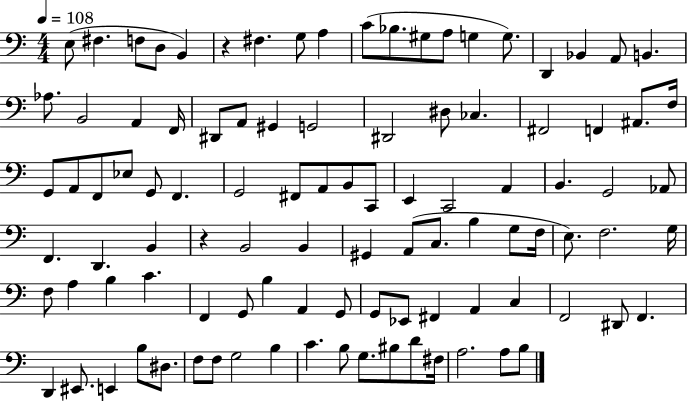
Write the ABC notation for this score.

X:1
T:
M:4/4
L:1/8
Q:1/4=108
K:C clef=bass
(E, ^F,3 =F, D, B,,2) | z2 ^F,3 G, A,2 | (C _B,3/2 ^G, A, =G,2 =G,3/2) | D,,2 _B,,2 A,, =B,,3 |
_A,3/2 B,,4 =A,,2 F,,/2 | ^D,, A,, ^G,,2 =G,,4 | ^D,,4 ^D, _C,3 | ^F,,4 =F,,2 ^A,,3/2 =F,/2 |
G,, A,, F,, _E, G,, F,,3 | G,,4 ^F,, A,, B,, C,, | E,,2 C,,4 A,,2 | B,,3 G,,4 _A,, |
F,,3 D,,3 B,,2 | z2 B,,4 B,,2 | ^G,,2 (A,, C,3/2 B,2 =G, F,/2 | E,3/2) F,6 G,/2 |
F, A,2 B,2 C3 | F,,2 G,, B,2 A,,2 G,, | G,, _E,, ^F,,2 A,,2 C,2 | F,,4 ^D,, F,,3 |
D,,2 ^E,,3/2 =E,,2 B, ^D,3/2 | F, F, G,4 B,2 | C3 B, G,3/2 ^B, D ^F,/2 | A,6 A, B, |]